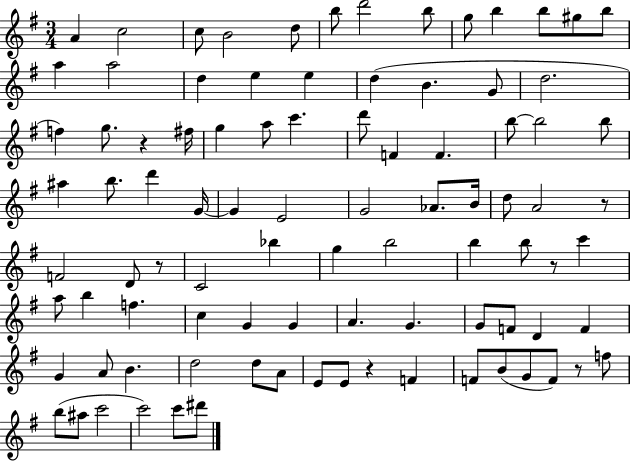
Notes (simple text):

A4/q C5/h C5/e B4/h D5/e B5/e D6/h B5/e G5/e B5/q B5/e G#5/e B5/e A5/q A5/h D5/q E5/q E5/q D5/q B4/q. G4/e D5/h. F5/q G5/e. R/q F#5/s G5/q A5/e C6/q. D6/e F4/q F4/q. B5/e B5/h B5/e A#5/q B5/e. D6/q G4/s G4/q E4/h G4/h Ab4/e. B4/s D5/e A4/h R/e F4/h D4/e R/e C4/h Bb5/q G5/q B5/h B5/q B5/e R/e C6/q A5/e B5/q F5/q. C5/q G4/q G4/q A4/q. G4/q. G4/e F4/e D4/q F4/q G4/q A4/e B4/q. D5/h D5/e A4/e E4/e E4/e R/q F4/q F4/e B4/e G4/e F4/e R/e F5/e B5/e A#5/e C6/h C6/h C6/e D#6/e